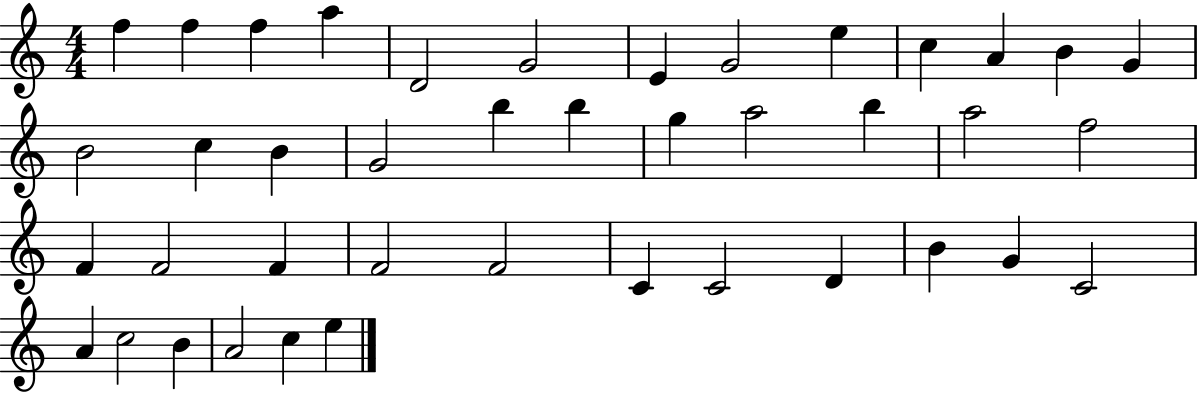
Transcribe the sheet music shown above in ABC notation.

X:1
T:
M:4/4
L:1/8
K:C
f2 f2 f2 a2 | D4 G4 | E2 G4 e2 | c2 A2 B2 G2 |
B4 c2 B2 | G4 b2 b2 | g2 a4 b2 | a4 f4 |
F2 F4 F2 | F4 F4 | C2 C4 D2 | B2 G2 C4 |
A2 c4 B2 | A4 c2 e2 |]